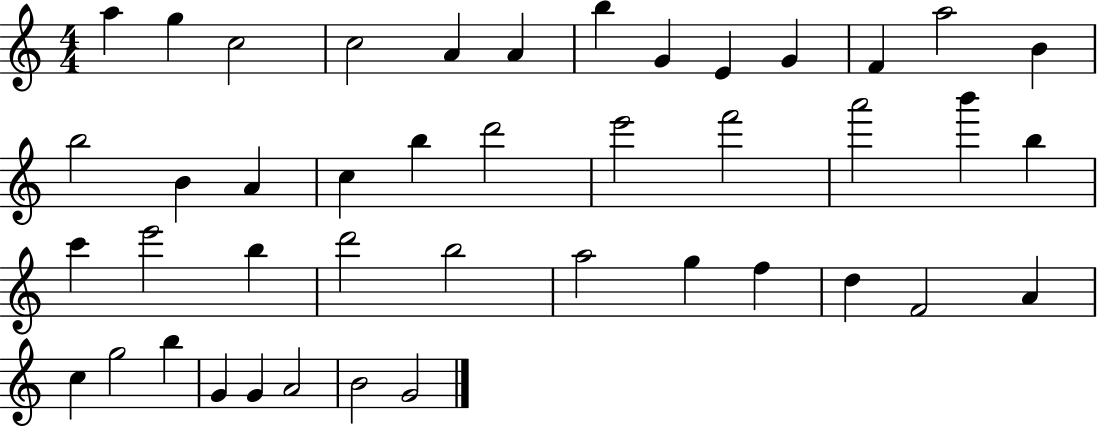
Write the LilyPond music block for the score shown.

{
  \clef treble
  \numericTimeSignature
  \time 4/4
  \key c \major
  a''4 g''4 c''2 | c''2 a'4 a'4 | b''4 g'4 e'4 g'4 | f'4 a''2 b'4 | \break b''2 b'4 a'4 | c''4 b''4 d'''2 | e'''2 f'''2 | a'''2 b'''4 b''4 | \break c'''4 e'''2 b''4 | d'''2 b''2 | a''2 g''4 f''4 | d''4 f'2 a'4 | \break c''4 g''2 b''4 | g'4 g'4 a'2 | b'2 g'2 | \bar "|."
}